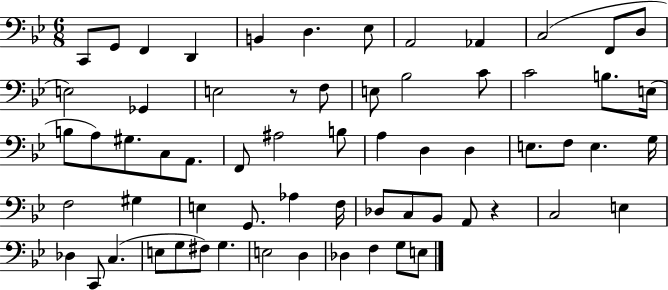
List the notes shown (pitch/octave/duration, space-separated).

C2/e G2/e F2/q D2/q B2/q D3/q. Eb3/e A2/h Ab2/q C3/h F2/e D3/e E3/h Gb2/q E3/h R/e F3/e E3/e Bb3/h C4/e C4/h B3/e. E3/s B3/e A3/e G#3/e. C3/e A2/e. F2/e A#3/h B3/e A3/q D3/q D3/q E3/e. F3/e E3/q. G3/s F3/h G#3/q E3/q G2/e. Ab3/q F3/s Db3/e C3/e Bb2/e A2/e R/q C3/h E3/q Db3/q C2/e C3/q. E3/e G3/e F#3/e G3/q. E3/h D3/q Db3/q F3/q G3/e E3/e